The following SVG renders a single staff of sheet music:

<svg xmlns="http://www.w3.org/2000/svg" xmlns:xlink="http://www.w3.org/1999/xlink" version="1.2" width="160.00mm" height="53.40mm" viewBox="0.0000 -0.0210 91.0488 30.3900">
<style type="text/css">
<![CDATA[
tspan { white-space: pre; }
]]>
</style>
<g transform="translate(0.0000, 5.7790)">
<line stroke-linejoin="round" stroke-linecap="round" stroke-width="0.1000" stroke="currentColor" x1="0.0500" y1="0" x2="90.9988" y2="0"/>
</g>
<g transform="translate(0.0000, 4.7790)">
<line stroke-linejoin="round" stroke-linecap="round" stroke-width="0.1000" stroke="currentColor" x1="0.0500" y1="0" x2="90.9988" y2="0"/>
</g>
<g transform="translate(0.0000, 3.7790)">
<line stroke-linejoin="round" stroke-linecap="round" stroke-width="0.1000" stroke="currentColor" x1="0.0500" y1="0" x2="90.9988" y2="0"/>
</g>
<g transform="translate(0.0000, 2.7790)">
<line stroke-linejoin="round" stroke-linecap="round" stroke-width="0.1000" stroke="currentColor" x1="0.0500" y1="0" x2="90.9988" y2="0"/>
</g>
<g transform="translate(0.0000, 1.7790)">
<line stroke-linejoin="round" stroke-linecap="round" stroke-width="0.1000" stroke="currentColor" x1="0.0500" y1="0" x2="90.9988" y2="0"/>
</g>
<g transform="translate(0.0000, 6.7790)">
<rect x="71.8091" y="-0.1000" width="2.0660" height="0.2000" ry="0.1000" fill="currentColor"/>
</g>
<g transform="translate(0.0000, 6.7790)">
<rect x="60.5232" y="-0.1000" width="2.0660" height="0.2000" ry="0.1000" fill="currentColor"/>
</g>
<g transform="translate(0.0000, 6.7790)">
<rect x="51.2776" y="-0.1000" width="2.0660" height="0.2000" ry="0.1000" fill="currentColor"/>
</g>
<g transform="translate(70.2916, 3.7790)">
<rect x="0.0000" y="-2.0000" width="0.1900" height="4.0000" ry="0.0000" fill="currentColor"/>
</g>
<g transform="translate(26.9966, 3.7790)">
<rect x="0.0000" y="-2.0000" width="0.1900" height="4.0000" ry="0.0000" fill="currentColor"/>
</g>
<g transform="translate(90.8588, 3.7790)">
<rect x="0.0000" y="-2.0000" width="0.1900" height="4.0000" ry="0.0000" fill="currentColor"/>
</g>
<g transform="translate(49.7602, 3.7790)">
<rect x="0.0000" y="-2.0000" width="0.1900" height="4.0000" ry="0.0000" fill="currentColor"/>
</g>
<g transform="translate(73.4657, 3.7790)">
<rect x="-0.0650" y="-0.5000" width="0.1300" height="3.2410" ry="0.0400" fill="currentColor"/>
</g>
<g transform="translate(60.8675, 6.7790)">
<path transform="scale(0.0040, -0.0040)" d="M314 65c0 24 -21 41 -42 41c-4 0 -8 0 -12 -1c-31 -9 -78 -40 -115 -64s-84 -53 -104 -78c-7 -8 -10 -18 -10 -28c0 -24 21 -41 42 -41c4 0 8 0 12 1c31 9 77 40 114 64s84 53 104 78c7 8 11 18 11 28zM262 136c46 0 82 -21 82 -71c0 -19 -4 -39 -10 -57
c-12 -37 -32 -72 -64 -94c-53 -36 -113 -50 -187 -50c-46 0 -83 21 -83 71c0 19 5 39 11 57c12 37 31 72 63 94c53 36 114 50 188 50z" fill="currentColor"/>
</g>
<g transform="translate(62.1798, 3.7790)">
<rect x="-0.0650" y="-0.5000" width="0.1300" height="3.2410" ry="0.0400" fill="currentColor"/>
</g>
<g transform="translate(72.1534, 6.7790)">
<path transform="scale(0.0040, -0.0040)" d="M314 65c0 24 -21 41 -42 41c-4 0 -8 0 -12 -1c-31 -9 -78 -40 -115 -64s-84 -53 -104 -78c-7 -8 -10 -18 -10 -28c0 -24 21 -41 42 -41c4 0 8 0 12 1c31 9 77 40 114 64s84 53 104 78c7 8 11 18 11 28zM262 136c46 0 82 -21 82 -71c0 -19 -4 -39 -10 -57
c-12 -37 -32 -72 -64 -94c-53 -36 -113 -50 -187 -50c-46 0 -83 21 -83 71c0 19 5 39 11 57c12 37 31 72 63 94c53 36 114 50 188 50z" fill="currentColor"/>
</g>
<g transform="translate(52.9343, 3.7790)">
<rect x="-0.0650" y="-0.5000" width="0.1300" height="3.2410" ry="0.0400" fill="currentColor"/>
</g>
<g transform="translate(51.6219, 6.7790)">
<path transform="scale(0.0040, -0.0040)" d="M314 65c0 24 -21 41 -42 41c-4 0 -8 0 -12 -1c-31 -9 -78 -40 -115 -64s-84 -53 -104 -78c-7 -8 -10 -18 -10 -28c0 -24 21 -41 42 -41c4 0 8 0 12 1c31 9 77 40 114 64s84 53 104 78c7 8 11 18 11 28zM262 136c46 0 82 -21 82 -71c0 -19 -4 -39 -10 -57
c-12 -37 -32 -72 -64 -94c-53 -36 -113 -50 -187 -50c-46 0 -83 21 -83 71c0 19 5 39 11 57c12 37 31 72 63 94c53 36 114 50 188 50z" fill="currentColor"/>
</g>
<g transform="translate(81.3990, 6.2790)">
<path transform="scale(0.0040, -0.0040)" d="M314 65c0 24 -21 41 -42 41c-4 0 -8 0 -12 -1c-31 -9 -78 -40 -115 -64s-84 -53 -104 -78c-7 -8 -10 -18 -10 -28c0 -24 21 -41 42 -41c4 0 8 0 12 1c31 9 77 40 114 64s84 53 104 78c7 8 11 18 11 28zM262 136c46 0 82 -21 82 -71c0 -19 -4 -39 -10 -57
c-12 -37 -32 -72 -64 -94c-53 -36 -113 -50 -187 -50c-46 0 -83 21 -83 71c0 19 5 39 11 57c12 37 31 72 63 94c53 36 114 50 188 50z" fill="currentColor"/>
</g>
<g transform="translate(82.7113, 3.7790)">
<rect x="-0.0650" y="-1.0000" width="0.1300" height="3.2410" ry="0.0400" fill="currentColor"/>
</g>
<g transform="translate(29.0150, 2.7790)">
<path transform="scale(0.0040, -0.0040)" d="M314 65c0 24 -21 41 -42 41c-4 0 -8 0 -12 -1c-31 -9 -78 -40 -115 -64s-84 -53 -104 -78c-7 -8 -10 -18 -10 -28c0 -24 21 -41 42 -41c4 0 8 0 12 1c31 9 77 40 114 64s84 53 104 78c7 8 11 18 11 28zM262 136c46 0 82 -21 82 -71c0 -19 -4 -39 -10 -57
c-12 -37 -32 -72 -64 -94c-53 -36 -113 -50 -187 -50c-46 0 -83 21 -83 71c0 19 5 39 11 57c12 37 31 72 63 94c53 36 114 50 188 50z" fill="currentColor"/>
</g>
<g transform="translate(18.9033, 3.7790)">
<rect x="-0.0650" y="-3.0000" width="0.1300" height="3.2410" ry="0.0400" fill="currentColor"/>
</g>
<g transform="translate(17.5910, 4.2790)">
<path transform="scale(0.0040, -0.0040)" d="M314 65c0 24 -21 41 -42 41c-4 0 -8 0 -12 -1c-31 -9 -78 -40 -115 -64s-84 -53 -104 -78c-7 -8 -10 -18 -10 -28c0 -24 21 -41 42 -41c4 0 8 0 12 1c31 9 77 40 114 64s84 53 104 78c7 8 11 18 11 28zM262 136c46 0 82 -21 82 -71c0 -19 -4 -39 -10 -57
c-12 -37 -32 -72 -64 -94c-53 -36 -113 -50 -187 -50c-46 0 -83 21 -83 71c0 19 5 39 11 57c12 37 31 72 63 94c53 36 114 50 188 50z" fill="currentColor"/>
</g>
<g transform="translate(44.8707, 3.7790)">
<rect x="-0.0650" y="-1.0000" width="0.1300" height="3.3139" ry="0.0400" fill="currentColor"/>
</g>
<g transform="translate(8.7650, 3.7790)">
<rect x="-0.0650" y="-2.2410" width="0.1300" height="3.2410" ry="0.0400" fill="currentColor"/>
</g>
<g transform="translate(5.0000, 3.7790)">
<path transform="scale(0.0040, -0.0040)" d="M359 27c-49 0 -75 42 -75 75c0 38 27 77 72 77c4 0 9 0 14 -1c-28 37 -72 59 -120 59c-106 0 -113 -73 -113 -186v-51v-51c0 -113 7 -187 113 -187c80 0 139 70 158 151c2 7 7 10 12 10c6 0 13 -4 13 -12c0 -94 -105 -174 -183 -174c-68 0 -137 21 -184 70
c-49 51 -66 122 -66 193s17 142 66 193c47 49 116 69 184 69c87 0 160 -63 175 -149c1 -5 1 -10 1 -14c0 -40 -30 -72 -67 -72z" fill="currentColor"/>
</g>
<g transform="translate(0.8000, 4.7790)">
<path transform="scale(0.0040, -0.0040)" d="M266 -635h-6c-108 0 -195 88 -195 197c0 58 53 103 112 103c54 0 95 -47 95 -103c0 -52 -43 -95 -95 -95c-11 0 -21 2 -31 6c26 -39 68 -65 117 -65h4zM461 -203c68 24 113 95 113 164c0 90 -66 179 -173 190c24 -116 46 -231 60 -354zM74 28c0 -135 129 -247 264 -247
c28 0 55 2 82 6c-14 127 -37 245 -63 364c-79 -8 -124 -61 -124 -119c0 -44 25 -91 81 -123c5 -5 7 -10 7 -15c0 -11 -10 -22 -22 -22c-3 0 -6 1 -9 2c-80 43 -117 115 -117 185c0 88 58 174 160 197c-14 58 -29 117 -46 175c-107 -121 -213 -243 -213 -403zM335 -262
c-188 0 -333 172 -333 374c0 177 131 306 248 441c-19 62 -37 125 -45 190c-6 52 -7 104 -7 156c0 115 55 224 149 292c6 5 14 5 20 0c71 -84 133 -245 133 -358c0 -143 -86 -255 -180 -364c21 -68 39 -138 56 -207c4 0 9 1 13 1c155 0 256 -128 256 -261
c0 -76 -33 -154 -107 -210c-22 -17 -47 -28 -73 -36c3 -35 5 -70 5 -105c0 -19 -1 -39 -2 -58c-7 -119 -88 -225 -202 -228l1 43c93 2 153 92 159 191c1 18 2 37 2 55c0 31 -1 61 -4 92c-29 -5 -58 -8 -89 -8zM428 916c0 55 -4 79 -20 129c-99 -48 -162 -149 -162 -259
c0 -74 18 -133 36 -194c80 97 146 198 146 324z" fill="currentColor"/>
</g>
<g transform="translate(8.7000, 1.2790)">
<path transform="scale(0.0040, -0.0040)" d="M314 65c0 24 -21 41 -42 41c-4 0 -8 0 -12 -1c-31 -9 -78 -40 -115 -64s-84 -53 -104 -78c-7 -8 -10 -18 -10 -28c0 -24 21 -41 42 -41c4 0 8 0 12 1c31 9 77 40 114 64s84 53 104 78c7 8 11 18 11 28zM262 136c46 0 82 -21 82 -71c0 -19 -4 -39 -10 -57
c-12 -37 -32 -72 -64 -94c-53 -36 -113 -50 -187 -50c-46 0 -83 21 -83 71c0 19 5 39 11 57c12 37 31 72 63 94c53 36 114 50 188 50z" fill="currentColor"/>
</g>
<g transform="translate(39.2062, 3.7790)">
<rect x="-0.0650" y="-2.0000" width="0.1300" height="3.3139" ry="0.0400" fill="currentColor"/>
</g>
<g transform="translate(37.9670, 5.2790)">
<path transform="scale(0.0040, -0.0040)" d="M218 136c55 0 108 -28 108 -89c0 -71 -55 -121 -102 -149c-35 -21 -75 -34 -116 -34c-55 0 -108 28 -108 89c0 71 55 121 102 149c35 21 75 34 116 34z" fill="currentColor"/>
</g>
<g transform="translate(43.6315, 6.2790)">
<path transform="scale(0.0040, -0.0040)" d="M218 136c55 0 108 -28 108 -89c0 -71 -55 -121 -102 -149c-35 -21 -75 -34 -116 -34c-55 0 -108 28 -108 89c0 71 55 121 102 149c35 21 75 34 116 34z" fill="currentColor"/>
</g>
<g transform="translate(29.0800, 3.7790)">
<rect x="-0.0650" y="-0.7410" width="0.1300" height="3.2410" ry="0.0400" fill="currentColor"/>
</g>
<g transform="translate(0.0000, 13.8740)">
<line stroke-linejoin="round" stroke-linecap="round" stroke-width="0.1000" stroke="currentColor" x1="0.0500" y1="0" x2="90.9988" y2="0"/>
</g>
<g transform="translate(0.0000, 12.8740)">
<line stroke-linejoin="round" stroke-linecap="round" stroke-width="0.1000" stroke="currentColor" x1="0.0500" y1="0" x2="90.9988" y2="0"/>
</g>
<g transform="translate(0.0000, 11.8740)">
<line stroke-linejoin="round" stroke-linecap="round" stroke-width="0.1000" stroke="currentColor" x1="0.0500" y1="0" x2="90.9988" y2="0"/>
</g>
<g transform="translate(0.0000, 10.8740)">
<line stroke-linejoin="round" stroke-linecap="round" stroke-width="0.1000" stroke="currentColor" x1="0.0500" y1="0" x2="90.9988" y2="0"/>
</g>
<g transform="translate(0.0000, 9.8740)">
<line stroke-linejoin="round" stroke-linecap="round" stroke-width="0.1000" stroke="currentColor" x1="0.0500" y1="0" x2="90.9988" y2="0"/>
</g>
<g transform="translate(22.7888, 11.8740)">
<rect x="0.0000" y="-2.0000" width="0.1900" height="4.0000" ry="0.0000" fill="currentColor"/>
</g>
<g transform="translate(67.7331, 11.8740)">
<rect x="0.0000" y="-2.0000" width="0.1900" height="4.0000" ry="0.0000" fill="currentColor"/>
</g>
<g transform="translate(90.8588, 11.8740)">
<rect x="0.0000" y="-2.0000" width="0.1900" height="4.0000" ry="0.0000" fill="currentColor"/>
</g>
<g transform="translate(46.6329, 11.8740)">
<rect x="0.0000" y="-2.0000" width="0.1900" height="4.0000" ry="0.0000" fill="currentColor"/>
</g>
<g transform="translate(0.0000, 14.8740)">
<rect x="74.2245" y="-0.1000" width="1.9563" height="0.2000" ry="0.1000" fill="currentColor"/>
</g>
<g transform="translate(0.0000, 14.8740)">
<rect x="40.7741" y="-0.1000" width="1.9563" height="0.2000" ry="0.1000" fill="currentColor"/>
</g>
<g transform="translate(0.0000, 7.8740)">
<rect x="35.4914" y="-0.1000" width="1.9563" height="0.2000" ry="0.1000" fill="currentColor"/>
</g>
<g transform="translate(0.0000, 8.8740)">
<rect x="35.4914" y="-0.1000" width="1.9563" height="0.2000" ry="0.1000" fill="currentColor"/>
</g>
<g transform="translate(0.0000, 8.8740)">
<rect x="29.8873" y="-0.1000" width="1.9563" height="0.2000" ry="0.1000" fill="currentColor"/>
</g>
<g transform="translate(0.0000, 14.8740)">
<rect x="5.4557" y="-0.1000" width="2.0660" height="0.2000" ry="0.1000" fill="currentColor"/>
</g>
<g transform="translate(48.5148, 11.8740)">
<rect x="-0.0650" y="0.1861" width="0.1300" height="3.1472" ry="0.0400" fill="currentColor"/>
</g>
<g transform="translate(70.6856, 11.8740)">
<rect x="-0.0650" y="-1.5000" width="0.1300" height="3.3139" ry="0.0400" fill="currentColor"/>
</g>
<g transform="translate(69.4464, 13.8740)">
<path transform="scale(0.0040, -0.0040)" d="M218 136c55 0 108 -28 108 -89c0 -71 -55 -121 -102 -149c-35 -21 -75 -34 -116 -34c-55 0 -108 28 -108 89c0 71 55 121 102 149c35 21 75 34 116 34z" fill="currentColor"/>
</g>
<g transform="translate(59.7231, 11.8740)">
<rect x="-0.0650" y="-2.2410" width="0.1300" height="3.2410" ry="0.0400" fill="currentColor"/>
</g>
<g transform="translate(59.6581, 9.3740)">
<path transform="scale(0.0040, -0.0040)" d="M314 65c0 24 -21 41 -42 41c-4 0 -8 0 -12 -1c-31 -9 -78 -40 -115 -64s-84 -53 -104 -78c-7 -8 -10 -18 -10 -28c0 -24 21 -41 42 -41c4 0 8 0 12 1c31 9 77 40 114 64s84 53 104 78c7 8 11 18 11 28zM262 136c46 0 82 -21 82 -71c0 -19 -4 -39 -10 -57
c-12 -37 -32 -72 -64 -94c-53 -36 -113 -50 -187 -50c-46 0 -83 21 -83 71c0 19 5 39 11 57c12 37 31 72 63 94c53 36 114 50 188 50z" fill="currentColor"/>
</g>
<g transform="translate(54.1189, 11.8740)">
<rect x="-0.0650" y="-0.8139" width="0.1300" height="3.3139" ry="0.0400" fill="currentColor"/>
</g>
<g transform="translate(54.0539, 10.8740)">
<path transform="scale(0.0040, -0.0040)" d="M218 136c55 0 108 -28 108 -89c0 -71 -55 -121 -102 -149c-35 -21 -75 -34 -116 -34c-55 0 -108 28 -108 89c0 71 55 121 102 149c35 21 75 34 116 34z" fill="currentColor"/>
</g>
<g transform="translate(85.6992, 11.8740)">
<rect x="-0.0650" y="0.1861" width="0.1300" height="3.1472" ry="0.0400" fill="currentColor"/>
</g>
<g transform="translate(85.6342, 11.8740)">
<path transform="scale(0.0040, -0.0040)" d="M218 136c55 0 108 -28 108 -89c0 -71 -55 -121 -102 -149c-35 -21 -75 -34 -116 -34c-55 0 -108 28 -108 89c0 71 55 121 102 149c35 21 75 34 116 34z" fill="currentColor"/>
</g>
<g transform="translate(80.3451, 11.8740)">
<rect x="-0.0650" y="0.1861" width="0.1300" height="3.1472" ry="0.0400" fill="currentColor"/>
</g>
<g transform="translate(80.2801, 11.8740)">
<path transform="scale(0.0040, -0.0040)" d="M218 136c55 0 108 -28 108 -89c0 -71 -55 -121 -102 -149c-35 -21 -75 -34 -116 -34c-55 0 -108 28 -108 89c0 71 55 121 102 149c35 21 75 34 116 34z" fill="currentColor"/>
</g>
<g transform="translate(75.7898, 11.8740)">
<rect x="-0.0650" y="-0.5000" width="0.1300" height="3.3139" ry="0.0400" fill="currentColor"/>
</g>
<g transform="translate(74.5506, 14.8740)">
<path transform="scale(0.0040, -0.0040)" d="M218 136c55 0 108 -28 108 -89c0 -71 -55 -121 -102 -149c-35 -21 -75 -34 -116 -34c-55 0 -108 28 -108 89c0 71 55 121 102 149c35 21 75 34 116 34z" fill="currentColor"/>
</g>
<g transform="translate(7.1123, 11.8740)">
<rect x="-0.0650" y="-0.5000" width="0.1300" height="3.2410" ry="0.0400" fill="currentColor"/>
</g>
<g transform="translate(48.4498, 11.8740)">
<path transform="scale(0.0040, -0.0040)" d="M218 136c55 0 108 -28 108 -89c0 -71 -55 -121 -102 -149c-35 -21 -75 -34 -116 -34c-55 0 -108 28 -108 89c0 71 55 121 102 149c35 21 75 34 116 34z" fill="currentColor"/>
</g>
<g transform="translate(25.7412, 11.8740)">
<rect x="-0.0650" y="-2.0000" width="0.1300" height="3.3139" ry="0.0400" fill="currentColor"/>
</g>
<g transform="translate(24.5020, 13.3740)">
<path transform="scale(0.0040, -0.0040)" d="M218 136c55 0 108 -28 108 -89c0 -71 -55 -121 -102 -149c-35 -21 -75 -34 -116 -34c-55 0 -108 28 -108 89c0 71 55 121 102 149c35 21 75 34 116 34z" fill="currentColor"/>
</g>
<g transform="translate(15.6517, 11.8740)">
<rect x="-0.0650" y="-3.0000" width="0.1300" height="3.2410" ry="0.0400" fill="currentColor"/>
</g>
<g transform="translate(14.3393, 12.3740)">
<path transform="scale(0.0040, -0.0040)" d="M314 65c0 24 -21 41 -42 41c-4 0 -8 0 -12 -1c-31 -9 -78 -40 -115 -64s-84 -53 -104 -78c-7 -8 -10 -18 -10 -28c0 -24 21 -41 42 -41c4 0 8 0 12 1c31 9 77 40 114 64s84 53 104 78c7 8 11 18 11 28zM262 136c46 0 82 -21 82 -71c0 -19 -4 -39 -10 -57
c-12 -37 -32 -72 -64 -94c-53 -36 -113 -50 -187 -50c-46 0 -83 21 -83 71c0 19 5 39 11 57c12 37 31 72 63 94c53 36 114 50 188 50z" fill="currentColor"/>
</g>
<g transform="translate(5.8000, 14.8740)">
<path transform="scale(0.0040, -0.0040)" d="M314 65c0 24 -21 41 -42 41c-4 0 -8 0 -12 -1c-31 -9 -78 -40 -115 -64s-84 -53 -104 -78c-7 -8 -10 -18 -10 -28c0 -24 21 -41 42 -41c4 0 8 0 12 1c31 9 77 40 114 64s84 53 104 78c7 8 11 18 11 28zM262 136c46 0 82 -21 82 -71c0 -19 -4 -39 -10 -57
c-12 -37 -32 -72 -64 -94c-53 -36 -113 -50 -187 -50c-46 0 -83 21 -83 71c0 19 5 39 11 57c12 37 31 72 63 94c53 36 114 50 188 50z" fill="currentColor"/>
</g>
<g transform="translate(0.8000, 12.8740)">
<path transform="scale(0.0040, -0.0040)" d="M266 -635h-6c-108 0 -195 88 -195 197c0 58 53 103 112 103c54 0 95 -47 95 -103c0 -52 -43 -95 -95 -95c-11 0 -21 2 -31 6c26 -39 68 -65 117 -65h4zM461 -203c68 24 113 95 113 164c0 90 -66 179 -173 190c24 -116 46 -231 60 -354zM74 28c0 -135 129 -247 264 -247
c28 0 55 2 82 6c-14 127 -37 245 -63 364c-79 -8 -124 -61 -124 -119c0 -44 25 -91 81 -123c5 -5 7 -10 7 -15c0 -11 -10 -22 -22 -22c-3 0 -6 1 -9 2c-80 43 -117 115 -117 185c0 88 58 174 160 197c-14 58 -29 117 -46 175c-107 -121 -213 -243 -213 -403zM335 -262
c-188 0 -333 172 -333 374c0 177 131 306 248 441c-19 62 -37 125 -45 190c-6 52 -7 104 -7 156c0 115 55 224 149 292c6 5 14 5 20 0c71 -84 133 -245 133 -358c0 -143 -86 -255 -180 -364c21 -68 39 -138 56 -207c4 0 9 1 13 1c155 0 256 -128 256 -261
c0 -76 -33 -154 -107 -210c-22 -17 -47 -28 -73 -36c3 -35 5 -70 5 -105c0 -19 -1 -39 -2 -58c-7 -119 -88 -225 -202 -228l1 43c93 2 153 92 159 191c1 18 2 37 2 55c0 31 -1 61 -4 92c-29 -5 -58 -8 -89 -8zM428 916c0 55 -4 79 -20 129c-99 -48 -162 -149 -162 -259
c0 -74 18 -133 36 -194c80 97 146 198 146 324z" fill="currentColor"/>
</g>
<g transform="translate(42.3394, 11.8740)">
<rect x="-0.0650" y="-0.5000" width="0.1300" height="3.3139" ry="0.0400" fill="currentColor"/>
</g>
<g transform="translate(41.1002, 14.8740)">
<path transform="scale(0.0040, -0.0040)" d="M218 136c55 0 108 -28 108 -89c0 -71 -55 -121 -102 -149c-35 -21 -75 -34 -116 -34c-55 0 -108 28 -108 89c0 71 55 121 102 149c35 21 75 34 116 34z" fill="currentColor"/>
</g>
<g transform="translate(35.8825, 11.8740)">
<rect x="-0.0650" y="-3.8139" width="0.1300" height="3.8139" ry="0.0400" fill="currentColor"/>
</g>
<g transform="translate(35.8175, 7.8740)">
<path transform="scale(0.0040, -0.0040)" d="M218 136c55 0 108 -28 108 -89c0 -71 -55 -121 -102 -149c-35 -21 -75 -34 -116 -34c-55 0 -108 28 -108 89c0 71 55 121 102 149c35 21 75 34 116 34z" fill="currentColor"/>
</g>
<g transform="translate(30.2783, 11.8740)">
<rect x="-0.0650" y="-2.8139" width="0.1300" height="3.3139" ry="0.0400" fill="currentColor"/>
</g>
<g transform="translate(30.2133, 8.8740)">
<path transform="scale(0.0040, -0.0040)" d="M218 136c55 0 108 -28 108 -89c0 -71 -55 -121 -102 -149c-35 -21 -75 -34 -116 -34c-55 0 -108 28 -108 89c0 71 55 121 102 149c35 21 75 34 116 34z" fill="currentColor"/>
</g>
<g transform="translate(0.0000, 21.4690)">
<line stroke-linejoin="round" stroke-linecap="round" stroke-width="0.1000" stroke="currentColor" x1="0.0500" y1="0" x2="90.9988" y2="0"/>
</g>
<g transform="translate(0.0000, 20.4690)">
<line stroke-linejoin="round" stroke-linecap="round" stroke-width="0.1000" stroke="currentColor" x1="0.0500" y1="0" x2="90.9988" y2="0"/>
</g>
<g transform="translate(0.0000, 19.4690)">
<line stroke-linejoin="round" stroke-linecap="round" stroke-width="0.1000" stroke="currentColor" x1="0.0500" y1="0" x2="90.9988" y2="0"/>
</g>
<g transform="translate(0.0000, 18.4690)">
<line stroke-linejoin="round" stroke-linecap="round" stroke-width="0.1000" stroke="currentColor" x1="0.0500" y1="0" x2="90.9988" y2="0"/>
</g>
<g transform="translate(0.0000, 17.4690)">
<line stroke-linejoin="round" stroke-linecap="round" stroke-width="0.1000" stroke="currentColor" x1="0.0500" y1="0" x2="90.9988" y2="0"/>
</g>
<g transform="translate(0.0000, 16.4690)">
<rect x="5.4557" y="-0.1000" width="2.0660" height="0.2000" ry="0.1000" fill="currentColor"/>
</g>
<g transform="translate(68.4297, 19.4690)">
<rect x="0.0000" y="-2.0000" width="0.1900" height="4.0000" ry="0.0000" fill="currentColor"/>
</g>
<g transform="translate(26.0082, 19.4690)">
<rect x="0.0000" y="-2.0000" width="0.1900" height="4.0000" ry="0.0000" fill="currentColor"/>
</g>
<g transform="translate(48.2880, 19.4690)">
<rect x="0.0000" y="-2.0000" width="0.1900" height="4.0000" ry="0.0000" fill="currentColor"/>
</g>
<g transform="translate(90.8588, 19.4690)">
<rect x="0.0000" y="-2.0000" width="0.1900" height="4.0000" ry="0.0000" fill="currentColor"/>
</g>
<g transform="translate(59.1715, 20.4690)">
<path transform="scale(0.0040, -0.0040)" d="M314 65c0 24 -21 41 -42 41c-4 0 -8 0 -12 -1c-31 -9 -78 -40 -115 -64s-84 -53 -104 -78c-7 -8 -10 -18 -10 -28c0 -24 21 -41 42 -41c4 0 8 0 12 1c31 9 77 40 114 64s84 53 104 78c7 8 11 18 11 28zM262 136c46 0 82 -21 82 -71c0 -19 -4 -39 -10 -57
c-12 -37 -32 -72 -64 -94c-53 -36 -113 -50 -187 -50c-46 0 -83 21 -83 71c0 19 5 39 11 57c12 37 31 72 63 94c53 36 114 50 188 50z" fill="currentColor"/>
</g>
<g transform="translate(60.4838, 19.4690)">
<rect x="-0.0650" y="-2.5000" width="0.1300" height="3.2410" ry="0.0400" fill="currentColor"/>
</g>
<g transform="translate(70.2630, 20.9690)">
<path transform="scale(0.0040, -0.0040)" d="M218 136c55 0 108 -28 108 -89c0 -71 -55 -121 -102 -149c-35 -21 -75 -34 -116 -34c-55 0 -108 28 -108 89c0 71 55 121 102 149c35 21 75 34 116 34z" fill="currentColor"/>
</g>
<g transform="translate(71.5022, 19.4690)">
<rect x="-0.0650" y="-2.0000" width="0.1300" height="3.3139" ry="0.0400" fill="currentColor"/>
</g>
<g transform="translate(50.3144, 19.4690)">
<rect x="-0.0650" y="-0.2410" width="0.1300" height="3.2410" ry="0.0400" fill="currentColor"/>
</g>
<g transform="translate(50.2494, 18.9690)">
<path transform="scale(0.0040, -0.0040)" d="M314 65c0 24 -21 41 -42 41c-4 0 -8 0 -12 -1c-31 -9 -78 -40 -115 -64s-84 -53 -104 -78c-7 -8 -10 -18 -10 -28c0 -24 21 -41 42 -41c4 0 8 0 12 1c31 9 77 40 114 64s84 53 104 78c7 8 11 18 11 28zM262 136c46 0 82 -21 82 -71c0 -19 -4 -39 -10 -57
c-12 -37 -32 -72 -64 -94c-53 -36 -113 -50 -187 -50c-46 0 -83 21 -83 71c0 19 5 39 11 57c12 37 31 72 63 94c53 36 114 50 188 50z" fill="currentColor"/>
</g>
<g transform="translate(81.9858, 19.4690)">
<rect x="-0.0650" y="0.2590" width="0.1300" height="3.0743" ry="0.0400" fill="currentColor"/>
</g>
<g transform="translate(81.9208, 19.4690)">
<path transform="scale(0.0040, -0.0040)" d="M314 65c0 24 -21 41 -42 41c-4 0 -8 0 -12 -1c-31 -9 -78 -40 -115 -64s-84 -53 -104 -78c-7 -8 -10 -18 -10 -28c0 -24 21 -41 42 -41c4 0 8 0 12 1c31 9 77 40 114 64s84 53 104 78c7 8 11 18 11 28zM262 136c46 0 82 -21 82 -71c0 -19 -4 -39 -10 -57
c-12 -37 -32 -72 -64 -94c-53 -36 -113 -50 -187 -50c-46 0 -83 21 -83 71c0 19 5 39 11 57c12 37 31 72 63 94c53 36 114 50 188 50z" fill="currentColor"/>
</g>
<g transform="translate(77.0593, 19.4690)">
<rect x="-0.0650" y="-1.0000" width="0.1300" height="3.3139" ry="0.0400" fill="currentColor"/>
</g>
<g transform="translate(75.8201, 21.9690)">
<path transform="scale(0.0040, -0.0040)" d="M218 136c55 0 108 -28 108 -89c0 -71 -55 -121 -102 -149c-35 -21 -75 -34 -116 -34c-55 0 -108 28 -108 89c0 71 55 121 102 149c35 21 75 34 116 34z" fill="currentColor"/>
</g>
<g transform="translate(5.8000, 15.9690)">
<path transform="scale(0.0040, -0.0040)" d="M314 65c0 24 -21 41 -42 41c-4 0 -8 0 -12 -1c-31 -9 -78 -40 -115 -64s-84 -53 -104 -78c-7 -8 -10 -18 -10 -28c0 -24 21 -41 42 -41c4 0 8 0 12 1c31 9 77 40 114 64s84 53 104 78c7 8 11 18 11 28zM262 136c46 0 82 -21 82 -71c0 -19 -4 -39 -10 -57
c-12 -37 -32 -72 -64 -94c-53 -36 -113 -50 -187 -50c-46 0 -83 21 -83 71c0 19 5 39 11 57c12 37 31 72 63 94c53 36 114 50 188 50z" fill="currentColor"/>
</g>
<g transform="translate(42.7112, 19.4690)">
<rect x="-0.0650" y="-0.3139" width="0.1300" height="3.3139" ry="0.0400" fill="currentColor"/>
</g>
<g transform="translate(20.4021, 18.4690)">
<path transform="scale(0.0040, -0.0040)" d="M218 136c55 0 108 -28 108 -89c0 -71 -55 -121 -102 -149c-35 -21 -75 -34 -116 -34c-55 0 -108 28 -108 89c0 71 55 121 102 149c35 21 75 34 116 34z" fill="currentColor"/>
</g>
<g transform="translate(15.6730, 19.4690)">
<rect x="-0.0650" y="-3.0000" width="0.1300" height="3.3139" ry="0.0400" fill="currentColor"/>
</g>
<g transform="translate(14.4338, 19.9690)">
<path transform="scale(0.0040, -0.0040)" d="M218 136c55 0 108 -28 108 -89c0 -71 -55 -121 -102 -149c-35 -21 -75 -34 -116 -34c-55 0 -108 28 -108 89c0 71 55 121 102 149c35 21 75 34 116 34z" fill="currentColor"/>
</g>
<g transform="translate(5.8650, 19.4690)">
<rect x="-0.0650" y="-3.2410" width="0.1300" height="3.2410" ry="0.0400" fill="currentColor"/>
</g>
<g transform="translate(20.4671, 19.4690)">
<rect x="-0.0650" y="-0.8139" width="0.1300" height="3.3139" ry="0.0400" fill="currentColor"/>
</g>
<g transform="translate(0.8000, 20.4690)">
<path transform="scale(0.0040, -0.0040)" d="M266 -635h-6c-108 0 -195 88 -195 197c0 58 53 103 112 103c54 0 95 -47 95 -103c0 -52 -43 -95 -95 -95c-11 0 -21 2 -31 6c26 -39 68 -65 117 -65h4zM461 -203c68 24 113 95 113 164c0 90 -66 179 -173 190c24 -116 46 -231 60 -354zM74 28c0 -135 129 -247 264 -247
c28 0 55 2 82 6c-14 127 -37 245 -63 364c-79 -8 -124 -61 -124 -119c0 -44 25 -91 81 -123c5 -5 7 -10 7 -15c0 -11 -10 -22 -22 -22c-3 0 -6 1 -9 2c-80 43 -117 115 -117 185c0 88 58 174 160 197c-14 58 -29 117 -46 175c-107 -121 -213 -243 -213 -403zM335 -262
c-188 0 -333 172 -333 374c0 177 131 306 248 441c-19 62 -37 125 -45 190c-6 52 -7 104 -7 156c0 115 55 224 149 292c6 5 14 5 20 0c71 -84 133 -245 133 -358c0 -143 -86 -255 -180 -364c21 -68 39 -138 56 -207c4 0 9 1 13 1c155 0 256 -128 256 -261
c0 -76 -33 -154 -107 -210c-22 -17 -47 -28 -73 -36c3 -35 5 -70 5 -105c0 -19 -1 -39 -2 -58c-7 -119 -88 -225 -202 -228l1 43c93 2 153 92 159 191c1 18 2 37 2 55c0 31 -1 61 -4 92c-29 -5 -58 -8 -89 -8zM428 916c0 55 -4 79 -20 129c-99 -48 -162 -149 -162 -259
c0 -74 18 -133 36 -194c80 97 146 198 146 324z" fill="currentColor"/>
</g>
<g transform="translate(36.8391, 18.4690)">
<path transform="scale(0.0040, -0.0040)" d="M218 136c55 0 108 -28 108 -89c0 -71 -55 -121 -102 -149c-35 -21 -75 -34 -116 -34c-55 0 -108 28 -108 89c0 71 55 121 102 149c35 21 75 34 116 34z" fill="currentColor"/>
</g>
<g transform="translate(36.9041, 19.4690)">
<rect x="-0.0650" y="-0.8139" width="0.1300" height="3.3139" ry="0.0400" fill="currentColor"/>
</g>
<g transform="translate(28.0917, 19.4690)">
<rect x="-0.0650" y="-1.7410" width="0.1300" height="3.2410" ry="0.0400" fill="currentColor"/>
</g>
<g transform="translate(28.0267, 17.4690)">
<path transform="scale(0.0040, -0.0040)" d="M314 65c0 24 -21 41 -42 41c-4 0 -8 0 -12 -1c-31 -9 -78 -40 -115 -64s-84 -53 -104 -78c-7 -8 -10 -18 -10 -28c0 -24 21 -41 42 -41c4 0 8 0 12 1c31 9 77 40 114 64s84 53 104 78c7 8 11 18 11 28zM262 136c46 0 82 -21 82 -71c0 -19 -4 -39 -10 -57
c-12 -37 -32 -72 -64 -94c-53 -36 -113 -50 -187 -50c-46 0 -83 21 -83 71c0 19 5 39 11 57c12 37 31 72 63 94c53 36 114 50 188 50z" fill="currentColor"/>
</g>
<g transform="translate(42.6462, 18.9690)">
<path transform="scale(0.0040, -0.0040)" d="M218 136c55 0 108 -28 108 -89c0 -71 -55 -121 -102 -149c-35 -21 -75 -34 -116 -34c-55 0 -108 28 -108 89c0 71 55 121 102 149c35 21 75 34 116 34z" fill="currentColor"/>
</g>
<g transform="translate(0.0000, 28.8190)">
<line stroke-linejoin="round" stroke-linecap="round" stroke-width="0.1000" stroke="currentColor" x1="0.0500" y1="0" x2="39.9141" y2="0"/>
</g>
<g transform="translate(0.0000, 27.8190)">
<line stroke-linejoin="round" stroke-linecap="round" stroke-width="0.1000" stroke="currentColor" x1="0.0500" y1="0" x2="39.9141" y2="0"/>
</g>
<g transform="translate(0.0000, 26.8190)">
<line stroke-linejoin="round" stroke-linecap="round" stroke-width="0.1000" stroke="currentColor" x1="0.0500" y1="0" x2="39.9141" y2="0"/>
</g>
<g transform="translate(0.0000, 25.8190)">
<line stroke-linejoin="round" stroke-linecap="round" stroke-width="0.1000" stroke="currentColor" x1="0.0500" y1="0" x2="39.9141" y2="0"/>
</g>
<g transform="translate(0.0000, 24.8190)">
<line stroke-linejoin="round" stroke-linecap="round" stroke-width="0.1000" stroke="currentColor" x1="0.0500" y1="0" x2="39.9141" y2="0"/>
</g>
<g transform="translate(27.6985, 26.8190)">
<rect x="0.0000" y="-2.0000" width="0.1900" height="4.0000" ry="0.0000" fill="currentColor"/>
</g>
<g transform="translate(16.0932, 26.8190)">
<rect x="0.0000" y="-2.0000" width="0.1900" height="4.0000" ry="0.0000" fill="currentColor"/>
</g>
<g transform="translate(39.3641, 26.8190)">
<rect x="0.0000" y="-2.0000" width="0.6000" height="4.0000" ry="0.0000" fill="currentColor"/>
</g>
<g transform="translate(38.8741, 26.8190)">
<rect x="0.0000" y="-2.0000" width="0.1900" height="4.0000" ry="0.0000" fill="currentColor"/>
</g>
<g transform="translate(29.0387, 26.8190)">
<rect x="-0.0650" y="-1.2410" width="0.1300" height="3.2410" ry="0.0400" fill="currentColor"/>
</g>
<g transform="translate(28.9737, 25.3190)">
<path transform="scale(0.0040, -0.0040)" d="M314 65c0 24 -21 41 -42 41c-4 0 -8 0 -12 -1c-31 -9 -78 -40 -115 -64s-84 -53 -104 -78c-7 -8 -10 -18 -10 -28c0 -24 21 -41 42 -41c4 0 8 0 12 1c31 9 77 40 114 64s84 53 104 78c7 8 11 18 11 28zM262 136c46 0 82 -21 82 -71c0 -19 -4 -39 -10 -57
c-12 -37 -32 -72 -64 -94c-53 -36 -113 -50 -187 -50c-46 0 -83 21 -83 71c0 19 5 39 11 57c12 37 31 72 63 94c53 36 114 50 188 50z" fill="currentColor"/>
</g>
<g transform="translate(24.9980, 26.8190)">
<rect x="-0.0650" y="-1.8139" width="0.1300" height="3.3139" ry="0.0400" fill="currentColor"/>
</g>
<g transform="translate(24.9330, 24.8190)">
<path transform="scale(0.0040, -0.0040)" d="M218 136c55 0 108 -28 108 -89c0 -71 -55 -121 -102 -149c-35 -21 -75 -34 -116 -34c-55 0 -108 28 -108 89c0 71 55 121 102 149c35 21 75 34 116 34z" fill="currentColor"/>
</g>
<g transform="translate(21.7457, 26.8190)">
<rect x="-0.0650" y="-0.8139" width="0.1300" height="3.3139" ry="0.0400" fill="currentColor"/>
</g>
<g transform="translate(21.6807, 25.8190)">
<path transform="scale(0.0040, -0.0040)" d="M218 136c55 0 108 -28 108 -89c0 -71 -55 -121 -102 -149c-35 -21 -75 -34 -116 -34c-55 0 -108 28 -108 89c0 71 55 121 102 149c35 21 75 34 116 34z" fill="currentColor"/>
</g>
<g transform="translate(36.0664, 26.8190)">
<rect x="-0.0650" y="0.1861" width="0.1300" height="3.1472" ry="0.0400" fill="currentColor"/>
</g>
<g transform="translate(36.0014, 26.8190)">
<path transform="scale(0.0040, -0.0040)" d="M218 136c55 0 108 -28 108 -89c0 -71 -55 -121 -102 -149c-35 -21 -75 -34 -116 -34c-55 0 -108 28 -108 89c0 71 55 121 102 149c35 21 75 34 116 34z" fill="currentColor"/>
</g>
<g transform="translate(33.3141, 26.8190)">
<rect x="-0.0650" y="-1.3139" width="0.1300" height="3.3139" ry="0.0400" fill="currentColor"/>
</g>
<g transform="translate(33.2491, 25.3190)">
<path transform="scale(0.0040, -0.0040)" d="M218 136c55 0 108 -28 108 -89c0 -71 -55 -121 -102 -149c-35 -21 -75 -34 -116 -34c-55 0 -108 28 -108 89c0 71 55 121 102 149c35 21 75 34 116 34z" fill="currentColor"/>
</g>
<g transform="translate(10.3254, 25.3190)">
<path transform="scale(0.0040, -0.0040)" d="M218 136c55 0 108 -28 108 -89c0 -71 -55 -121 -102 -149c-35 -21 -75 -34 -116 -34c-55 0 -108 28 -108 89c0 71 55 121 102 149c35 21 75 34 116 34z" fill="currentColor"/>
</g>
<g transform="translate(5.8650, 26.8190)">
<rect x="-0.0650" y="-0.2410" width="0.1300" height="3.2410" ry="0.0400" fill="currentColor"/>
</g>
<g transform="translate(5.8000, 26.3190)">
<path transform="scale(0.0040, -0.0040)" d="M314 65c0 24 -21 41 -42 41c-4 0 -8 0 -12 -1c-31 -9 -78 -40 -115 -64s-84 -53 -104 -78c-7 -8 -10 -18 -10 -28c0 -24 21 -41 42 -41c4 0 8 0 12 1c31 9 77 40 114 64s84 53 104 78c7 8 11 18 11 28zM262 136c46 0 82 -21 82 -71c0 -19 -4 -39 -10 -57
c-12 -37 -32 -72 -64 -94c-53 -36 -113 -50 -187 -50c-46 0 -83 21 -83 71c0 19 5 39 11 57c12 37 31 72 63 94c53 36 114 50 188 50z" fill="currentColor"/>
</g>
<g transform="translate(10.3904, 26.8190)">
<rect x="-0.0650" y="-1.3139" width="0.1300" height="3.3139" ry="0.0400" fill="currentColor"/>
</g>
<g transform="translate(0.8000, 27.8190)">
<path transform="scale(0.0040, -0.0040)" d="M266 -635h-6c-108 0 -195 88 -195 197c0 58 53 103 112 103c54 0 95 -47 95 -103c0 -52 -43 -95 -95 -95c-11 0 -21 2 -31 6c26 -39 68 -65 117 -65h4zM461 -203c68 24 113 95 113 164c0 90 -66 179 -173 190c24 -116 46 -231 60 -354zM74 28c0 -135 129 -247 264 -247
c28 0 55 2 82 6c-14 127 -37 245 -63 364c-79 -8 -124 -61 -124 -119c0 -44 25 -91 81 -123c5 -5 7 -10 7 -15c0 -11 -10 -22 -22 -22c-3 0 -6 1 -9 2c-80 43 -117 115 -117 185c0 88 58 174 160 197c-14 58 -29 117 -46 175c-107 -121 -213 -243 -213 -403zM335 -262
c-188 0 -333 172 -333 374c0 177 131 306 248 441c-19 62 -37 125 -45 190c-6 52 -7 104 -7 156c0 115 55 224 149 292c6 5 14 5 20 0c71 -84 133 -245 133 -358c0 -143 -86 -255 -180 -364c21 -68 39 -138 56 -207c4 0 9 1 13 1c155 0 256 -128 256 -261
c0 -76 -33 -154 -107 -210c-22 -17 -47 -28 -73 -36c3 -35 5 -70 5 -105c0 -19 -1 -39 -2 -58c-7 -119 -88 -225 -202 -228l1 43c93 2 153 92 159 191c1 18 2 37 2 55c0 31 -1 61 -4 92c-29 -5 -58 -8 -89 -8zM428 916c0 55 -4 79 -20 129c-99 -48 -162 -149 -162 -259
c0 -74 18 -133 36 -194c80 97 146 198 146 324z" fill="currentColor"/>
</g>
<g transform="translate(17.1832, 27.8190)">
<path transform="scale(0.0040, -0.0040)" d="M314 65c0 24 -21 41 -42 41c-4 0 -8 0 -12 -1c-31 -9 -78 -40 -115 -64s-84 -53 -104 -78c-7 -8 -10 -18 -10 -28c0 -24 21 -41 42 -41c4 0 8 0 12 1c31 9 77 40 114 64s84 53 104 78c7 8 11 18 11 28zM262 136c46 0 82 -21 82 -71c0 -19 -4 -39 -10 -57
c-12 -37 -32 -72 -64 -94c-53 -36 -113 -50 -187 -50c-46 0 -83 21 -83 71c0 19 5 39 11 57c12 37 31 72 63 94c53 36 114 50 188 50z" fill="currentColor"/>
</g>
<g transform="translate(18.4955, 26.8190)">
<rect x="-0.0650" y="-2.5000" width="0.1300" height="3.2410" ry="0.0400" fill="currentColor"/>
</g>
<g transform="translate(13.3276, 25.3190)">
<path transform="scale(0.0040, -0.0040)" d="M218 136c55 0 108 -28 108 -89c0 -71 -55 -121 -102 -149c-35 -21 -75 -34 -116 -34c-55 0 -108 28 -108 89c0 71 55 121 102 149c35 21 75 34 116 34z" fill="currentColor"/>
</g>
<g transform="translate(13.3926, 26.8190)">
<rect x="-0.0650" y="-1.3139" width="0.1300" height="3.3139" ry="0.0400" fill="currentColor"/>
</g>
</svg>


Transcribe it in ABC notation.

X:1
T:
M:C
L:1/8
K:C
g4 A4 | d4 F2 D2 | C4 C4 | C4 D4 |
C4 A4 | F2 a2 c'2 C2 | B2 d2 g4 | E2 C2 B2 B2 |
b4 A2 d2 | f4 d2 c2 | c4 G4 | F2 D2 B4 |
c4 e2 e2 | G4 d2 f2 | e4 e2 B2 |]